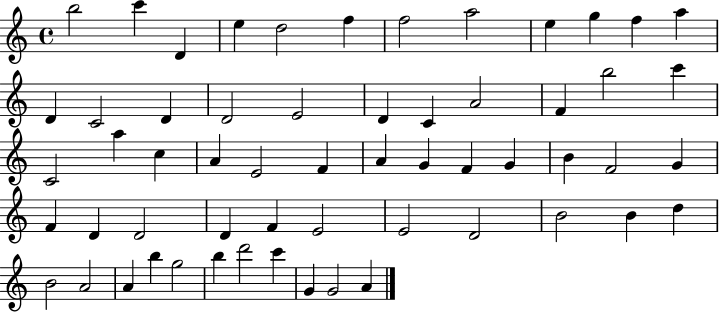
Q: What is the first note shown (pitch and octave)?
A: B5